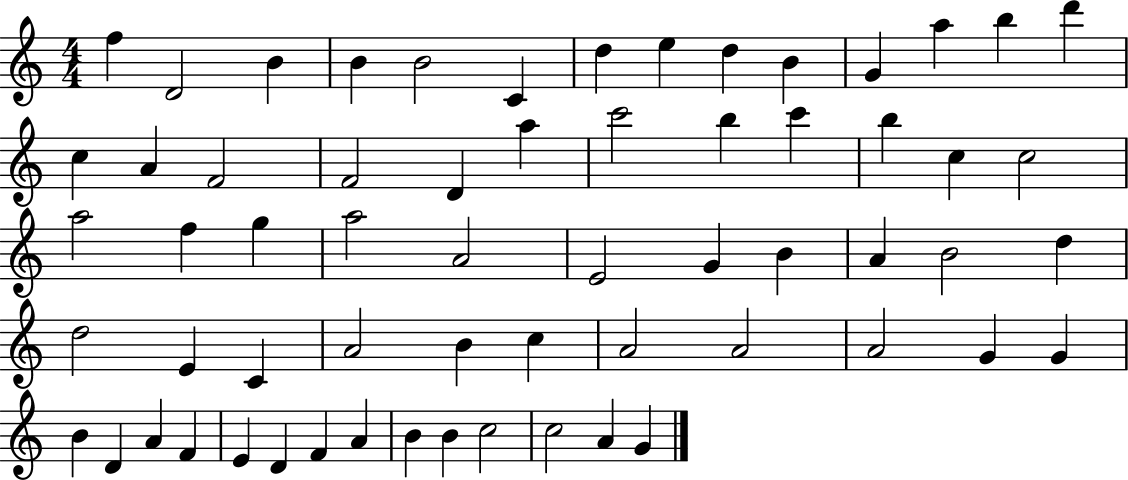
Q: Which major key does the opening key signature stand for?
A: C major